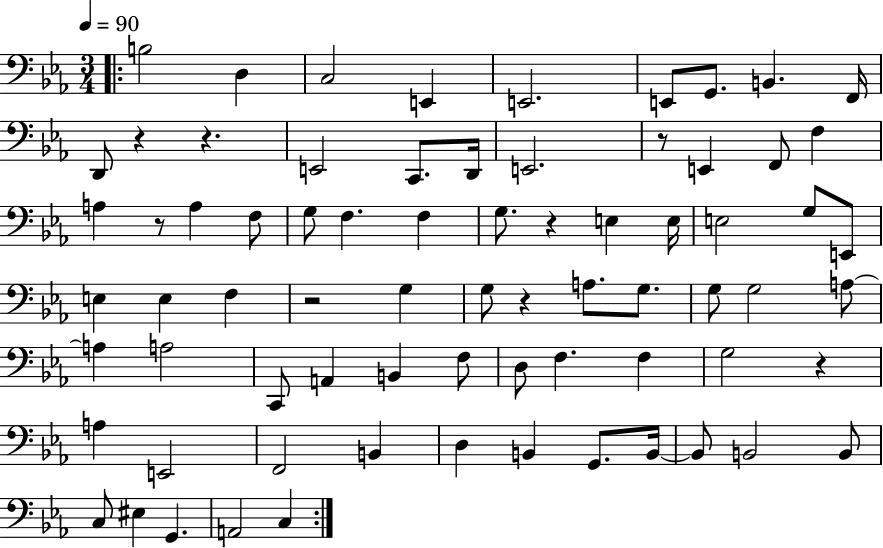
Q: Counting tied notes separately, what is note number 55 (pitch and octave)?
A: B2